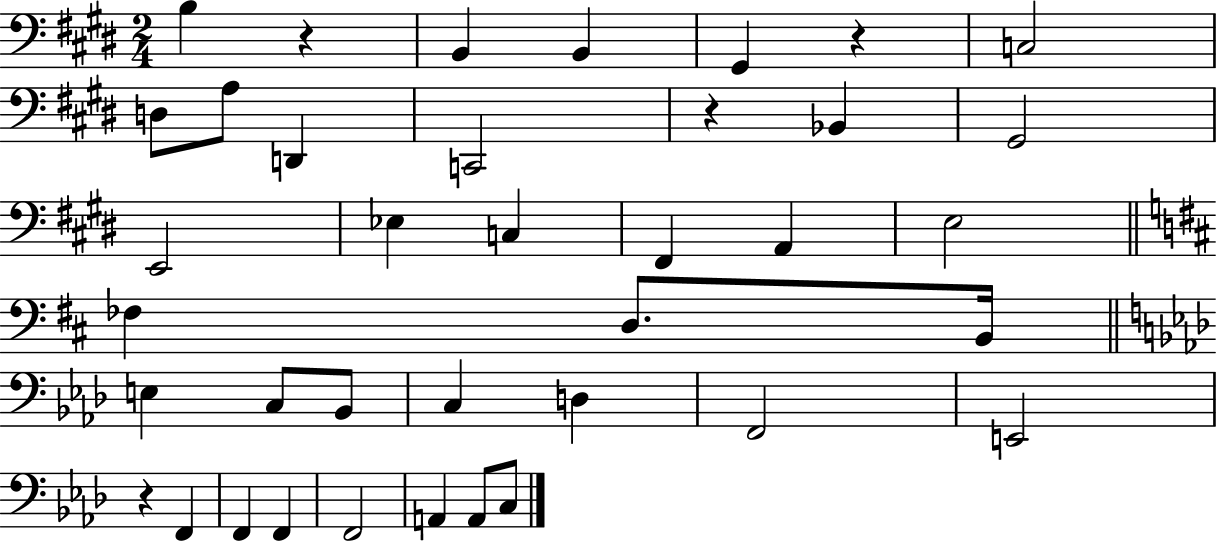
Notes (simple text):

B3/q R/q B2/q B2/q G#2/q R/q C3/h D3/e A3/e D2/q C2/h R/q Bb2/q G#2/h E2/h Eb3/q C3/q F#2/q A2/q E3/h Fb3/q D3/e. B2/s E3/q C3/e Bb2/e C3/q D3/q F2/h E2/h R/q F2/q F2/q F2/q F2/h A2/q A2/e C3/e